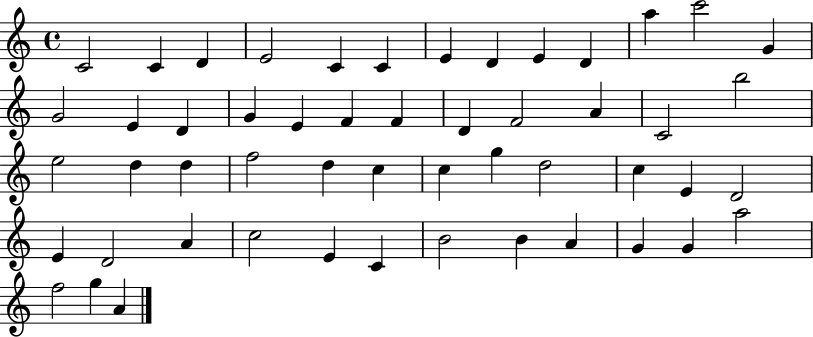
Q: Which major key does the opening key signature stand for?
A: C major